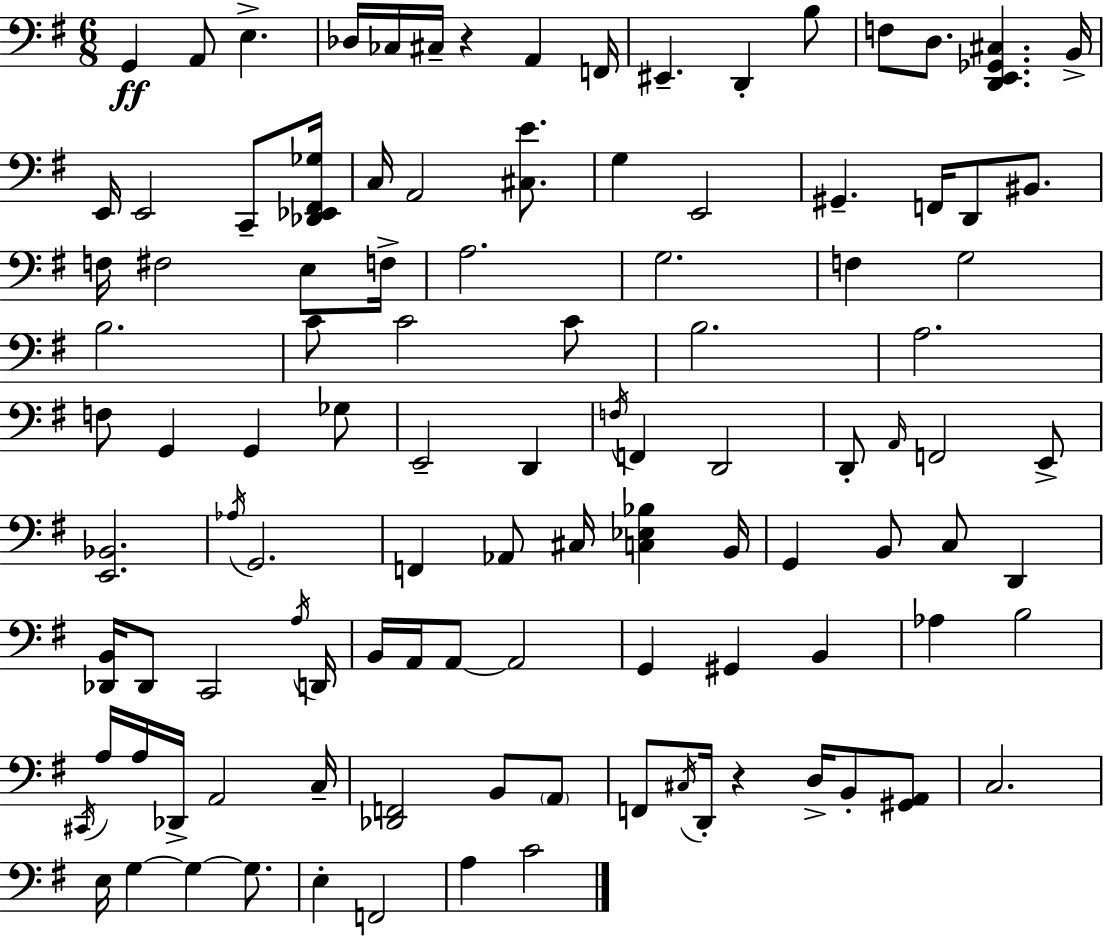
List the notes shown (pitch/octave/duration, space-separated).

G2/q A2/e E3/q. Db3/s Cb3/s C#3/s R/q A2/q F2/s E#2/q. D2/q B3/e F3/e D3/e. [D2,E2,Gb2,C#3]/q. B2/s E2/s E2/h C2/e [Db2,Eb2,F#2,Gb3]/s C3/s A2/h [C#3,E4]/e. G3/q E2/h G#2/q. F2/s D2/e B#2/e. F3/s F#3/h E3/e F3/s A3/h. G3/h. F3/q G3/h B3/h. C4/e C4/h C4/e B3/h. A3/h. F3/e G2/q G2/q Gb3/e E2/h D2/q {F3/s} F2/q D2/h D2/e {A2/s} F2/h E2/e [E2,Bb2]/h. {Ab3/s} G2/h. F2/q Ab2/e C#3/s [C3,Eb3,Bb3]/q B2/s G2/q B2/e C3/e D2/q [Db2,B2]/s Db2/e C2/h {A3/s} D2/s B2/s A2/s A2/e A2/h G2/q G#2/q B2/q Ab3/q B3/h {C#2/s} A3/s A3/s Db2/s A2/h C3/s [Db2,F2]/h B2/e A2/e F2/e {C#3/s} D2/s R/q D3/s B2/e [G#2,A2]/e C3/h. E3/s G3/q G3/q G3/e. E3/q F2/h A3/q C4/h